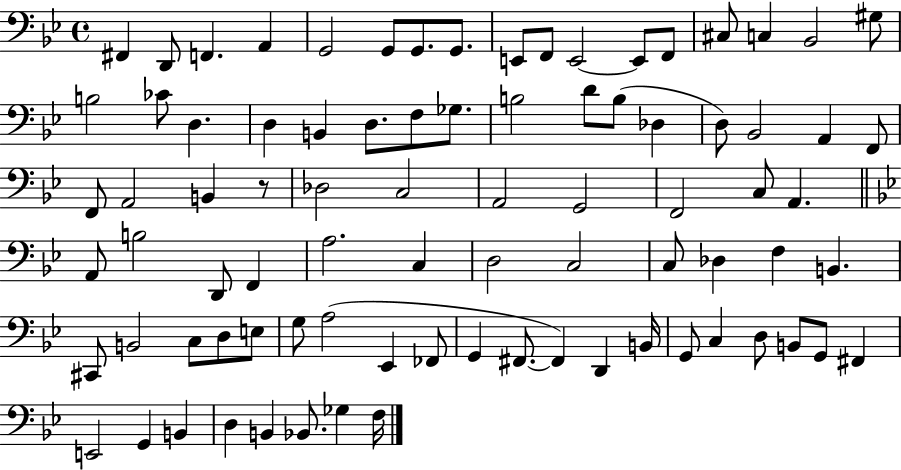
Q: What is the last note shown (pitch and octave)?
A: F3